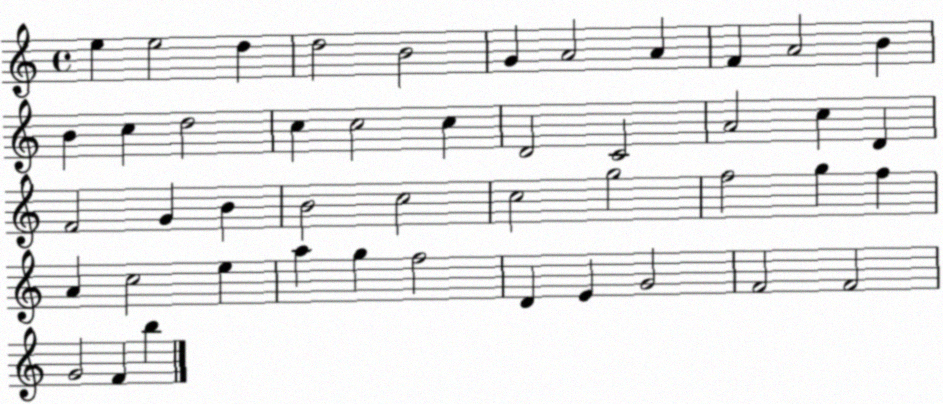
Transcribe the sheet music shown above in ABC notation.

X:1
T:
M:C
L:1/8
K:C
e2 e4 d2 | d4 B4 | G2 A4 A2 | F2 A4 B2 |
B2 c2 d4 | c2 c4 c2 | D4 C4 | A4 c2 D2 |
F4 G2 B2 | B4 c4 | c4 g4 | f4 g2 f2 |
A2 c4 e2 | a2 g2 f4 | D2 E2 G4 | F4 F4 |
G4 F2 b2 |]